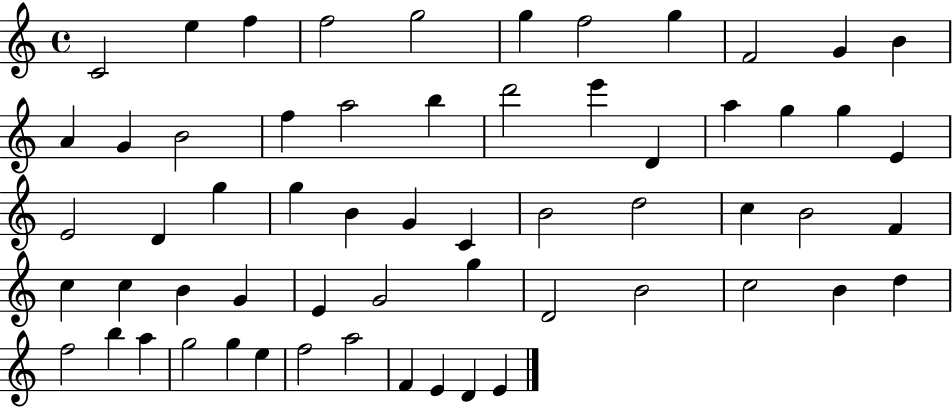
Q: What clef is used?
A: treble